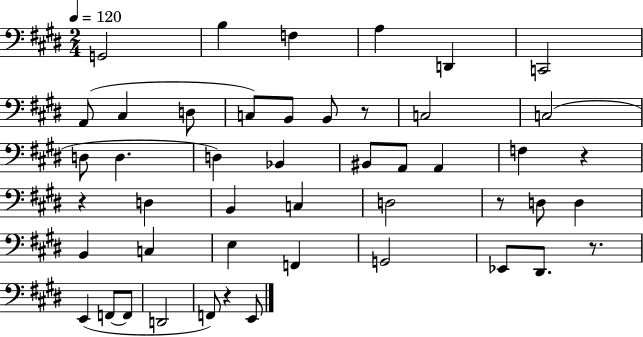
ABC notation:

X:1
T:
M:2/4
L:1/8
Q:1/4=120
K:E clef=bass
=G,,4 | B,2 =F,2 | A,2 =D,,2 | =C,,4 |
(A,, C,2 =D, | =C,) B,, B,, z | =C,4 | (=C,4 |
=D, =D,3 | =D,2) _B,,2 | ^B,, A,, A,,2 | =F,2 z2 |
z2 =D,2 | B,,2 =C,2 | =D,4 | z =D, =D,2 |
B,,2 =C,2 | E,2 =F,,2 | =G,,4 | _E,, D,,3/2 z3/2 |
(E,,2 =F,,- =F,, | =D,,4 | =F,,) z2 E,, |]